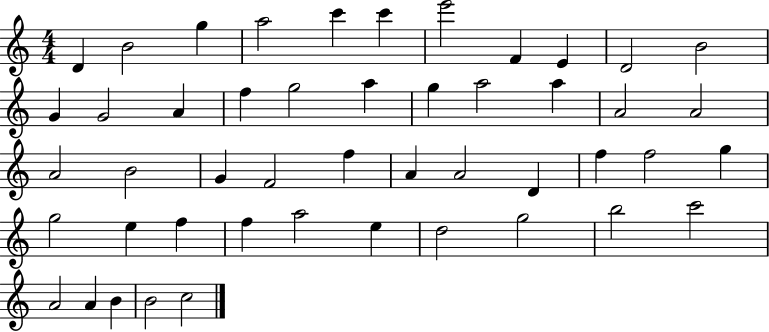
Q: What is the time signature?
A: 4/4